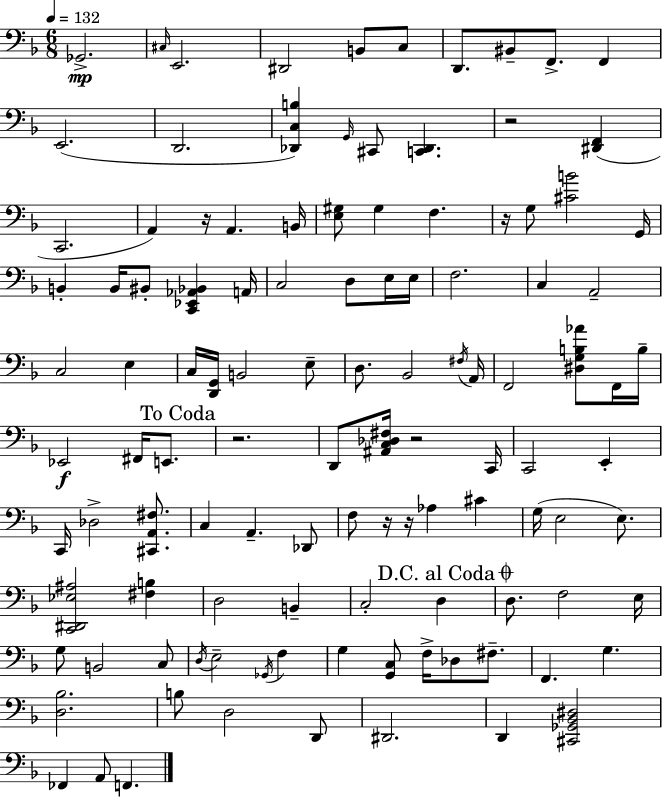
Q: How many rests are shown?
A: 7